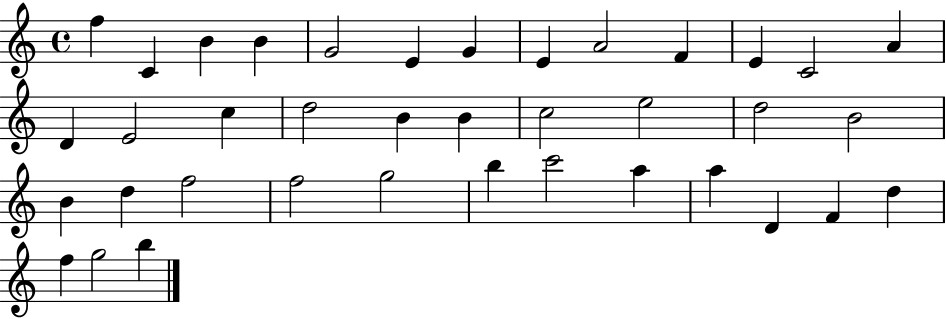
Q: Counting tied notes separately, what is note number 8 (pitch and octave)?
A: E4